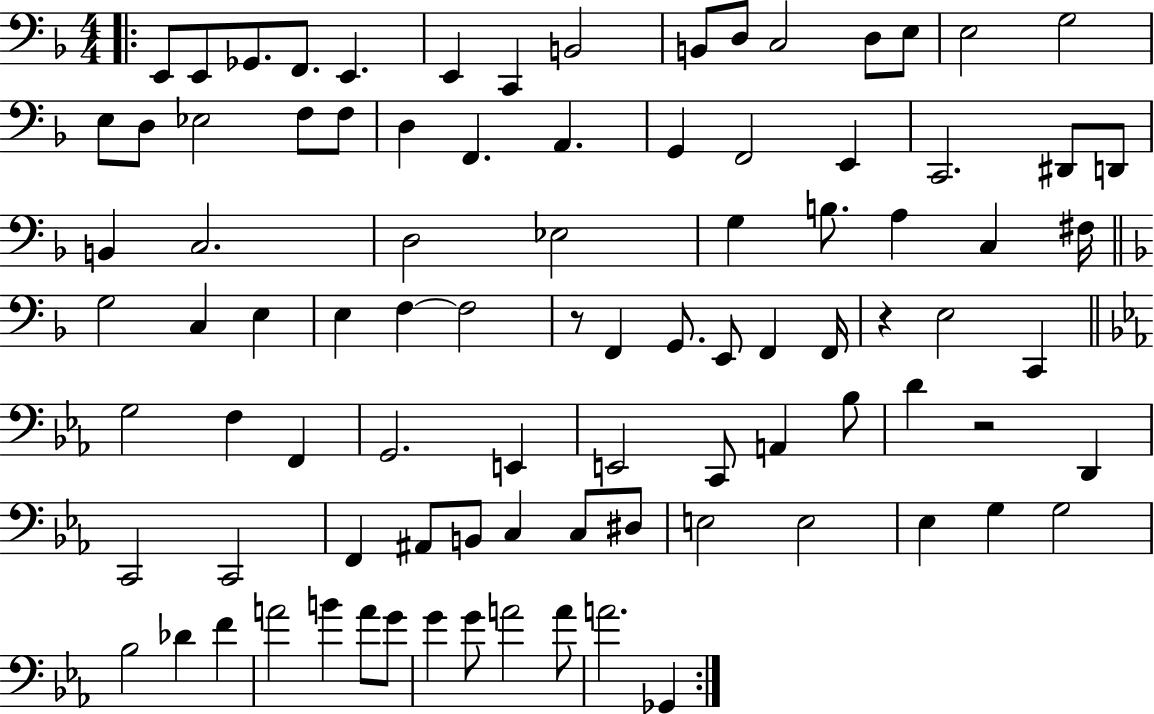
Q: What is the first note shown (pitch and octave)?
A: E2